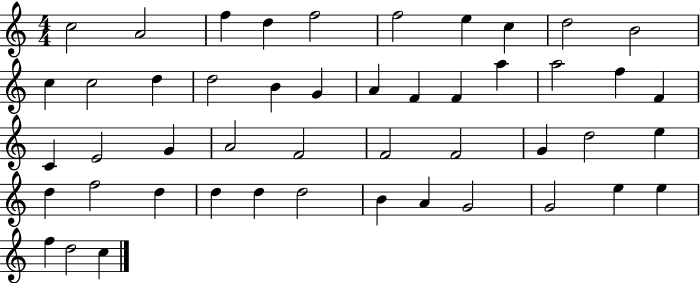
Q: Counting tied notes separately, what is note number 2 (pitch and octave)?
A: A4